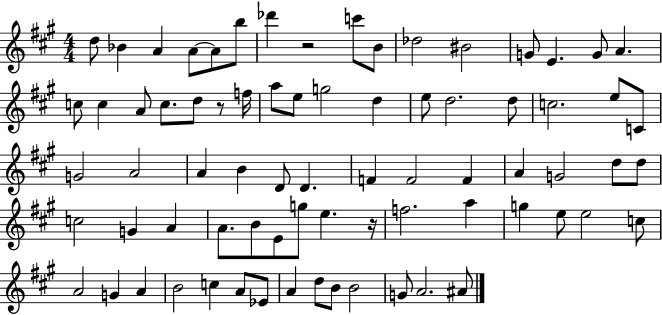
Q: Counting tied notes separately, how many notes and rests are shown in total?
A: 75